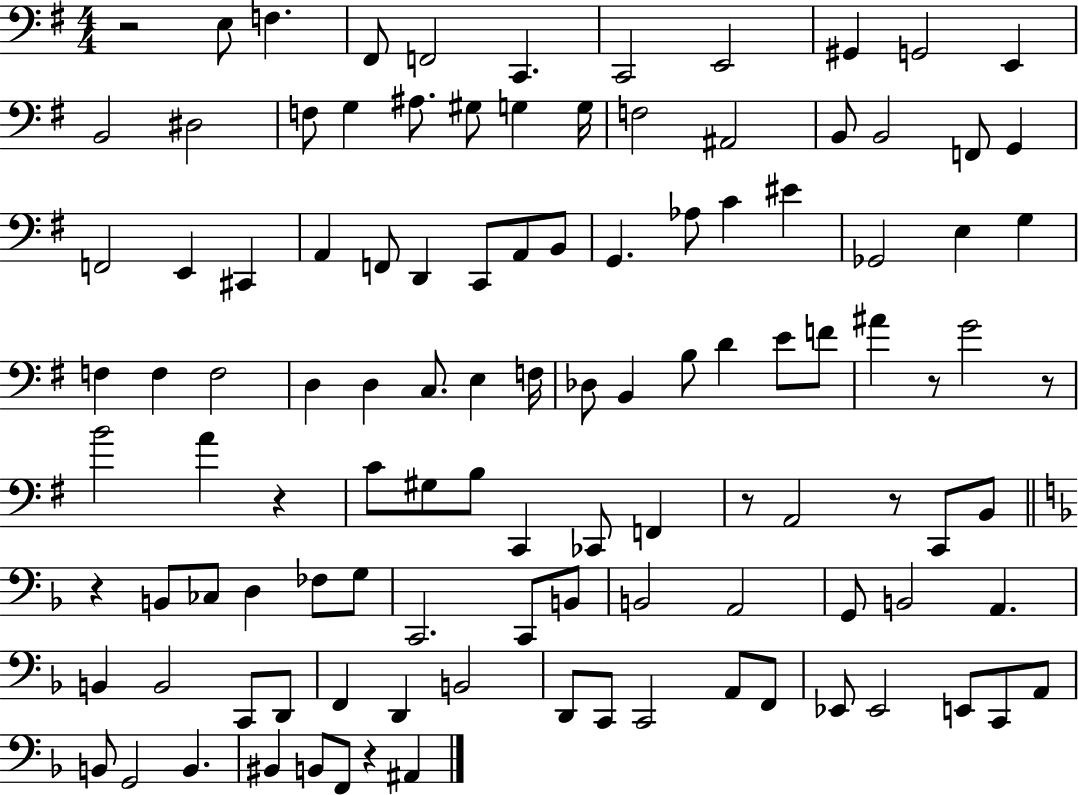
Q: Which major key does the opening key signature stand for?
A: G major